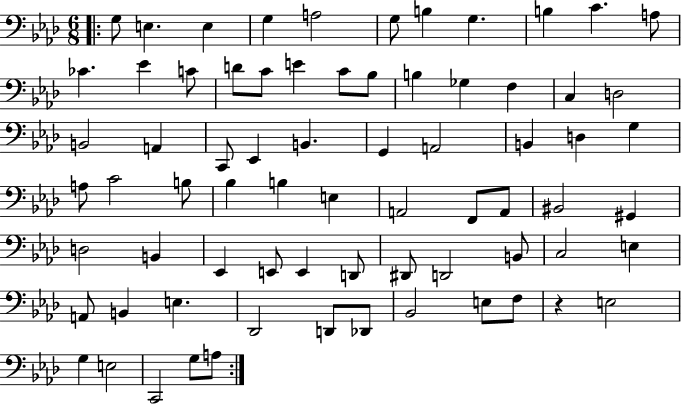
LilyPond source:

{
  \clef bass
  \numericTimeSignature
  \time 6/8
  \key aes \major
  \repeat volta 2 { \bar ".|:" g8 e4. e4 | g4 a2 | g8 b4 g4. | b4 c'4. a8 | \break ces'4. ees'4 c'8 | d'8 c'8 e'4 c'8 bes8 | b4 ges4 f4 | c4 d2 | \break b,2 a,4 | c,8 ees,4 b,4. | g,4 a,2 | b,4 d4 g4 | \break a8 c'2 b8 | bes4 b4 e4 | a,2 f,8 a,8 | bis,2 gis,4 | \break d2 b,4 | ees,4 e,8 e,4 d,8 | dis,8 d,2 b,8 | c2 e4 | \break a,8 b,4 e4. | des,2 d,8 des,8 | bes,2 e8 f8 | r4 e2 | \break g4 e2 | c,2 g8 a8 | }
}